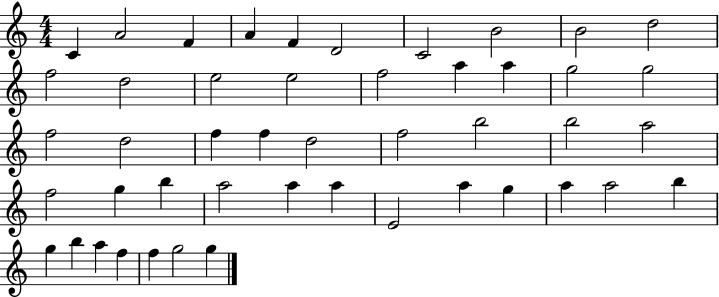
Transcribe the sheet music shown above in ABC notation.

X:1
T:
M:4/4
L:1/8
K:C
C2 A4 F2 | A2 F2 D4 | C4 B4 | B4 d4 |
f4 d4 | e4 e4 | f4 a2 a2 | g4 g4 |
f4 d4 | f2 f2 d4 | f4 b4 | b4 a4 |
f4 g2 b2 | a4 a2 a2 | E4 a2 g2 | a2 a4 b2 |
g2 b2 a2 f2 | f2 g4 g2 |]